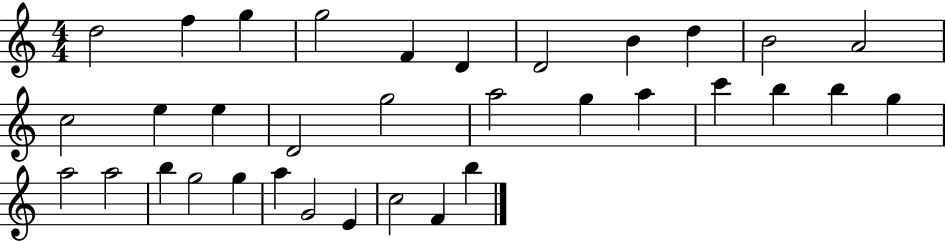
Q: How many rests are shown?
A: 0